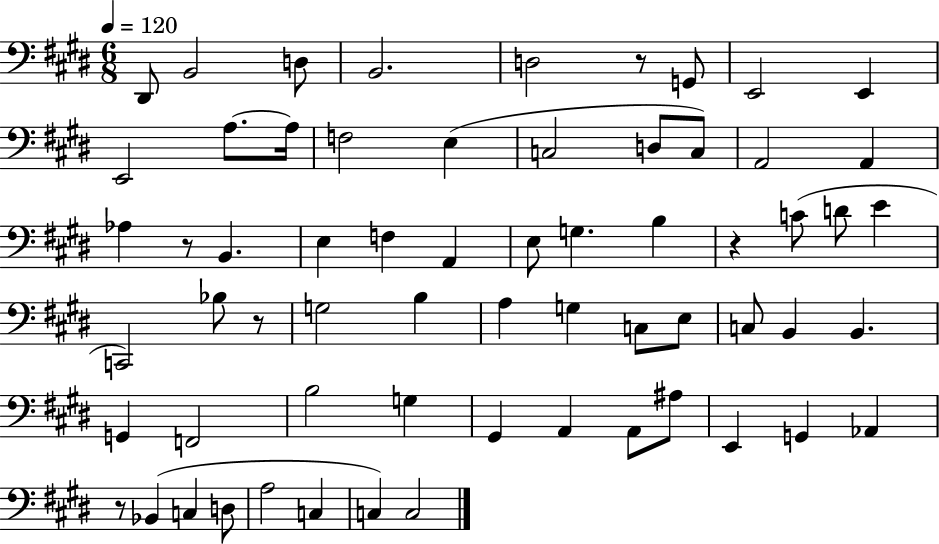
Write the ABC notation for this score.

X:1
T:
M:6/8
L:1/8
Q:1/4=120
K:E clef=bass
D,, B,,4 =D, | B,,6 | =D,4 z =G,, | E,,4 E,,2 |
E,,4 A,3/2- A,/2 | =F,4 (E,2 | =C,4 =D, =C,) | A,,4 A,,2 |
_A,2 z B,,3 | E,2 =F,2 A,,2 | E, =G,3 B,2 | z2 (=C =D E2 |
=C,,4) _B, z | =G,4 B,2 | A,2 =G,2 =C, E, | =C, B,,2 B,,3 |
=G,,2 =F,,4 | B,4 =G,2 | G,,2 A,,2 A,, ^A, | E,,2 =G,,2 _A,,2 |
z (_B,,2 =C,2 =D, | A,4 =C,2 | =C,2) =C,4 |]